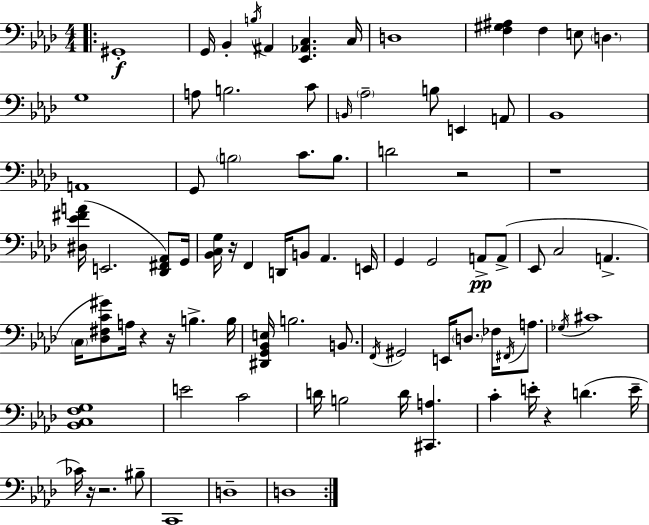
{
  \clef bass
  \numericTimeSignature
  \time 4/4
  \key f \minor
  \repeat volta 2 { \bar ".|:" gis,1-.\f | g,16 bes,4-. \acciaccatura { b16 } ais,4 <ees, aes, c>4. c16 | d1 | <f gis ais>4 f4 e8 \parenthesize d4. | \break g1 | a8 b2. c'8 | \grace { b,16 } \parenthesize aes2-- b8 e,4 a,8 | bes,1 | \break a,1 | g,8 \parenthesize b2 c'8. b8. | d'2 r2 | r1 | \break <dis ees' fis' a'>16( e,2. <des, fis, aes,>8) g,16 | <bes, c g>16 r16 f,4 d,16 b,8 aes,4. e,16 | g,4 g,2 a,8->\pp a,8->( | ees,8 c2 a,4.-> | \break \parenthesize c16 <des fis c' gis'>8) a16 r4 r16 b4.-> b16 | <dis, g, bes, e>16 b2. b,8. | \acciaccatura { f,16 } gis,2 e,16 \parenthesize d8. fes16 \acciaccatura { fis,16 } a8. | \acciaccatura { ges16 } cis'1 | \break <bes, c f g>1 | e'2 c'2 | d'16 b2 d'16 <cis, a>4. | c'4-. e'16-. r4 d'4.( e'16-- | \break ces'16) r16 r2. bis8-- | c,1 | d1-- | d1 | \break }
}